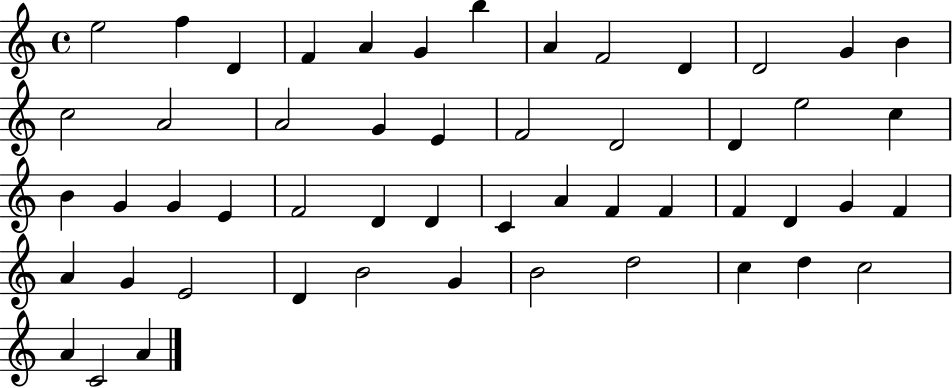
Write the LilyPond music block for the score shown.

{
  \clef treble
  \time 4/4
  \defaultTimeSignature
  \key c \major
  e''2 f''4 d'4 | f'4 a'4 g'4 b''4 | a'4 f'2 d'4 | d'2 g'4 b'4 | \break c''2 a'2 | a'2 g'4 e'4 | f'2 d'2 | d'4 e''2 c''4 | \break b'4 g'4 g'4 e'4 | f'2 d'4 d'4 | c'4 a'4 f'4 f'4 | f'4 d'4 g'4 f'4 | \break a'4 g'4 e'2 | d'4 b'2 g'4 | b'2 d''2 | c''4 d''4 c''2 | \break a'4 c'2 a'4 | \bar "|."
}